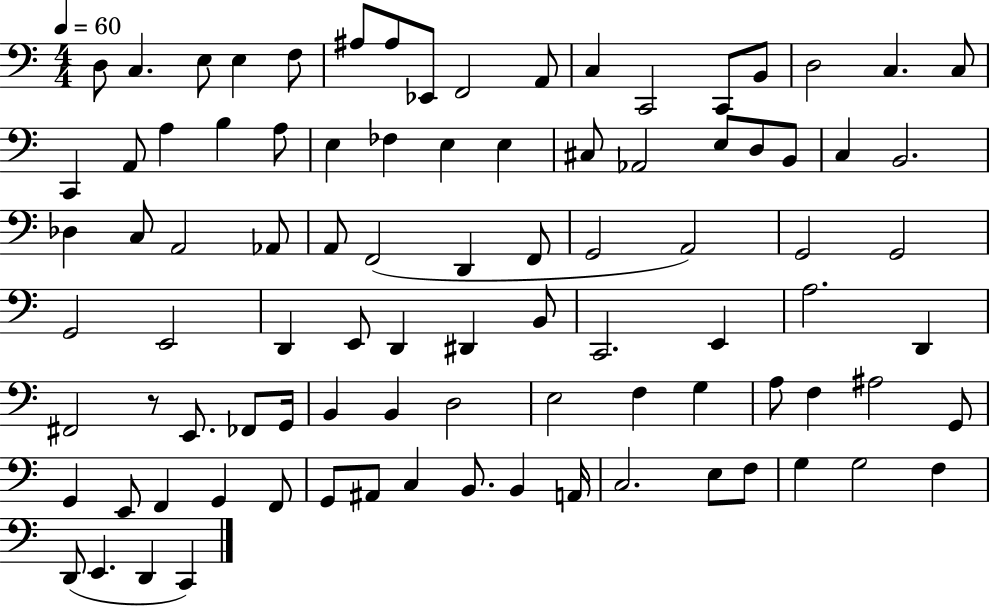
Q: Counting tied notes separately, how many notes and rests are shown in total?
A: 92